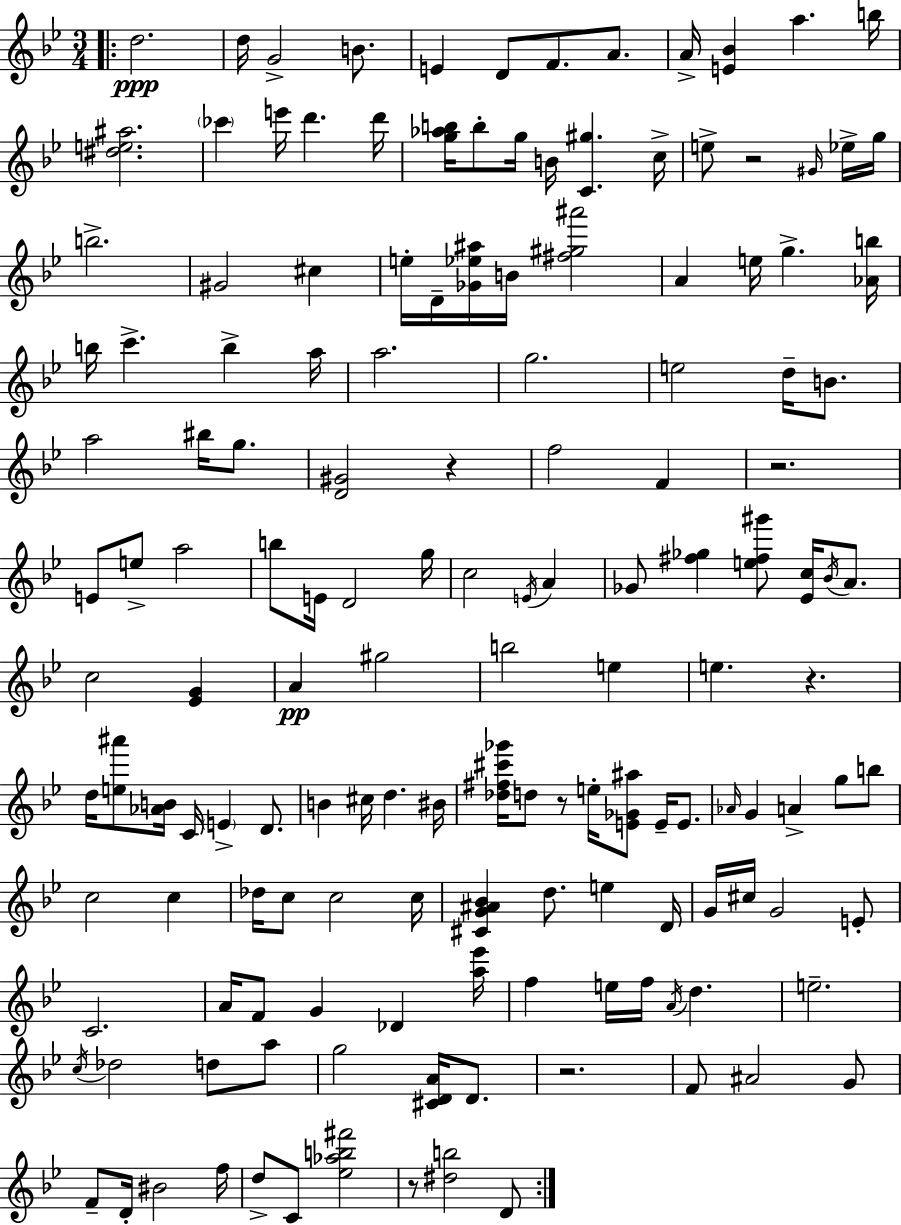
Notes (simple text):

D5/h. D5/s G4/h B4/e. E4/q D4/e F4/e. A4/e. A4/s [E4,Bb4]/q A5/q. B5/s [D#5,E5,A#5]/h. Cb6/q E6/s D6/q. D6/s [G5,Ab5,B5]/s B5/e G5/s B4/s [C4,G#5]/q. C5/s E5/e R/h {G#4/s} Eb5/s G5/s B5/h. G#4/h C#5/q E5/s D4/s [Gb4,Eb5,A#5]/s B4/s [F#5,G#5,A#6]/h A4/q E5/s G5/q. [Ab4,B5]/s B5/s C6/q. B5/q A5/s A5/h. G5/h. E5/h D5/s B4/e. A5/h B#5/s G5/e. [D4,G#4]/h R/q F5/h F4/q R/h. E4/e E5/e A5/h B5/e E4/s D4/h G5/s C5/h {E4/s} A4/q Gb4/e [F#5,Gb5]/q [E5,F#5,G#6]/e [Eb4,C5]/s {Bb4/s} A4/e. C5/h [Eb4,G4]/q A4/q G#5/h B5/h E5/q E5/q. R/q. D5/s [E5,A#6]/e [Ab4,B4]/s C4/s E4/q D4/e. B4/q C#5/s D5/q. B#4/s [Db5,F#5,C#6,Gb6]/s D5/e R/e E5/s [E4,Gb4,A#5]/e E4/s E4/e. {Ab4/s} G4/q A4/q G5/e B5/e C5/h C5/q Db5/s C5/e C5/h C5/s [C#4,G4,A#4,Bb4]/q D5/e. E5/q D4/s G4/s C#5/s G4/h E4/e C4/h. A4/s F4/e G4/q Db4/q [A5,Eb6]/s F5/q E5/s F5/s {A4/s} D5/q. E5/h. {C5/s} Db5/h D5/e A5/e G5/h [C#4,D4,A4]/s D4/e. R/h. F4/e A#4/h G4/e F4/e D4/s B#4/h F5/s D5/e C4/e [Eb5,Ab5,B5,F#6]/h R/e [D#5,B5]/h D4/e